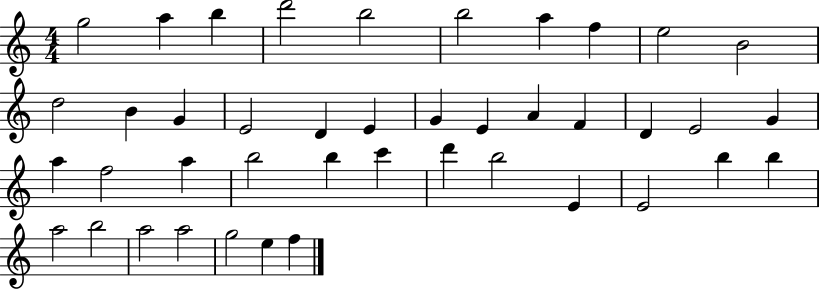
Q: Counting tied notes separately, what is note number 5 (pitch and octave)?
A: B5